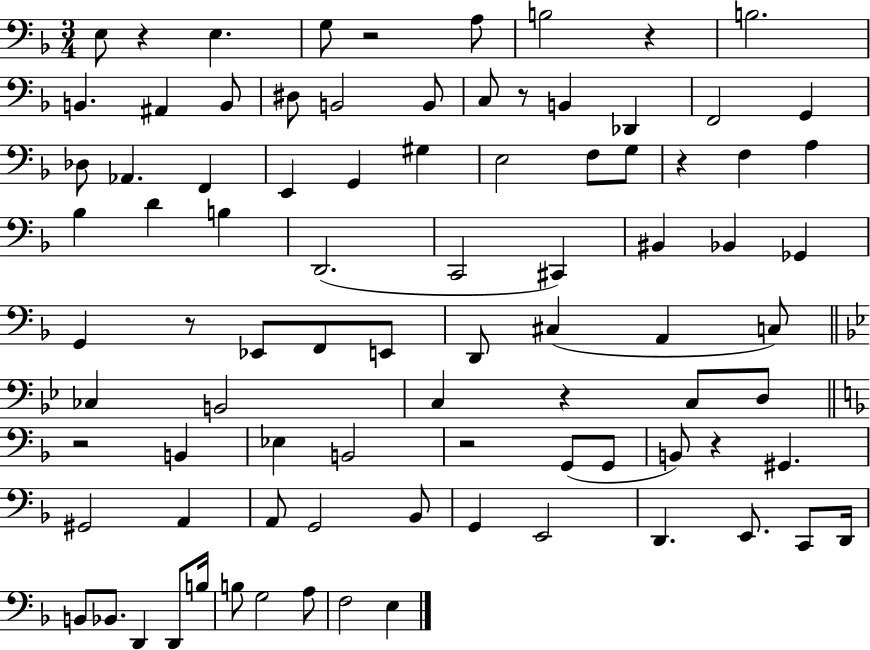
E3/e R/q E3/q. G3/e R/h A3/e B3/h R/q B3/h. B2/q. A#2/q B2/e D#3/e B2/h B2/e C3/e R/e B2/q Db2/q F2/h G2/q Db3/e Ab2/q. F2/q E2/q G2/q G#3/q E3/h F3/e G3/e R/q F3/q A3/q Bb3/q D4/q B3/q D2/h. C2/h C#2/q B#2/q Bb2/q Gb2/q G2/q R/e Eb2/e F2/e E2/e D2/e C#3/q A2/q C3/e Cb3/q B2/h C3/q R/q C3/e D3/e R/h B2/q Eb3/q B2/h R/h G2/e G2/e B2/e R/q G#2/q. G#2/h A2/q A2/e G2/h Bb2/e G2/q E2/h D2/q. E2/e. C2/e D2/s B2/e Bb2/e. D2/q D2/e B3/s B3/e G3/h A3/e F3/h E3/q